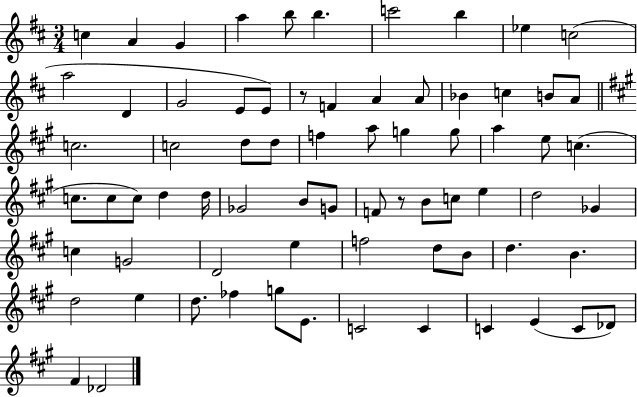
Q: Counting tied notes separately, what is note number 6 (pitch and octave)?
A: B5